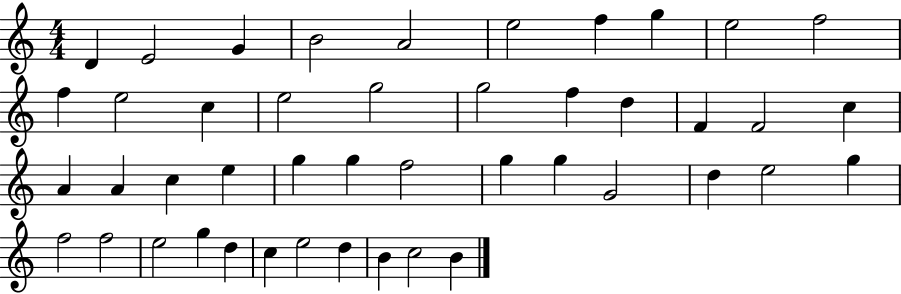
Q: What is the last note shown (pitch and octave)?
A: B4